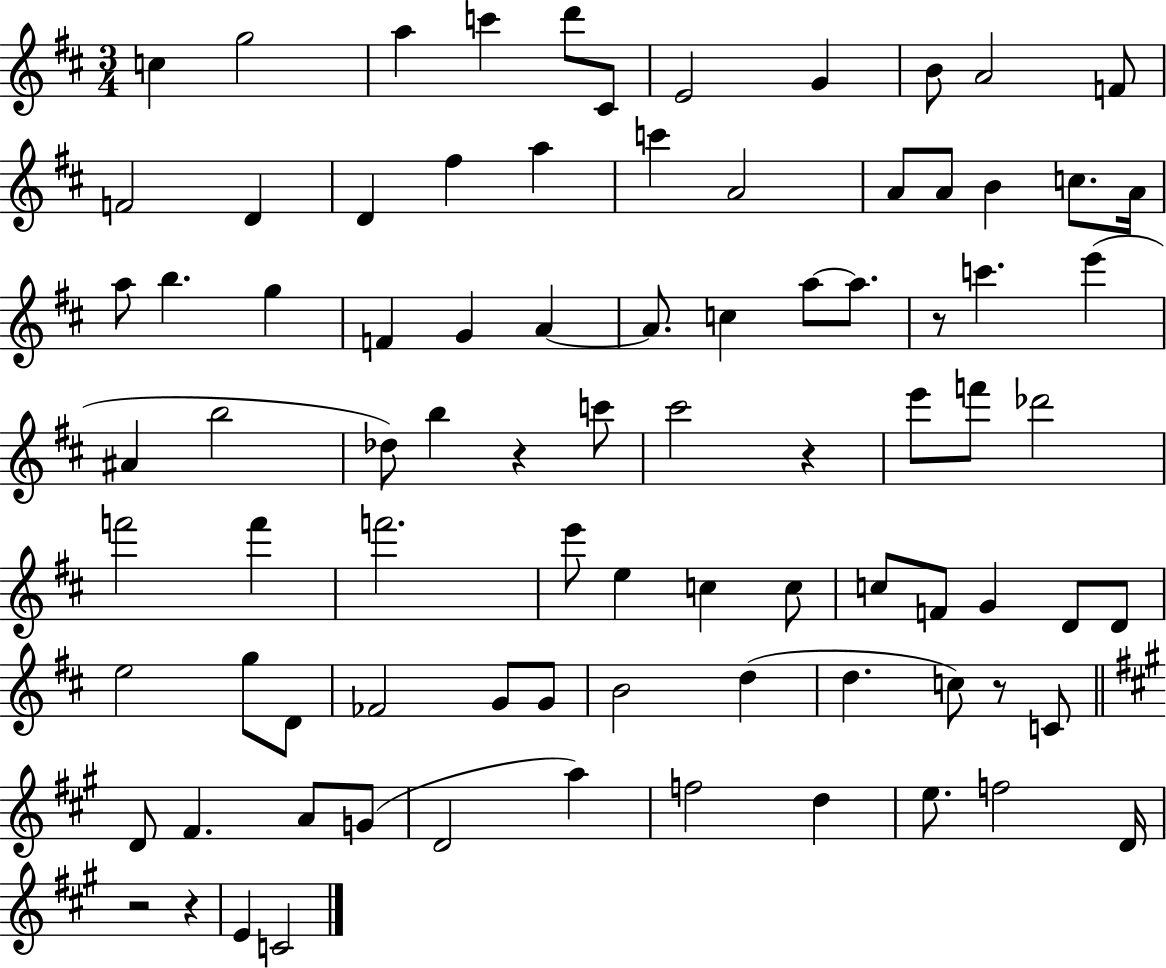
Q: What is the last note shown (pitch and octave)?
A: C4